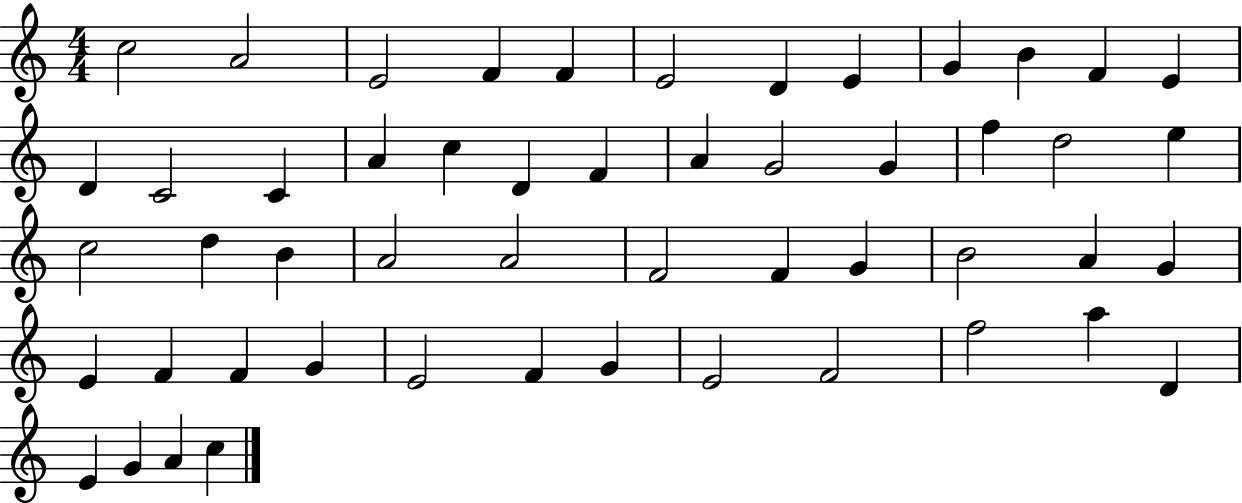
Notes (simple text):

C5/h A4/h E4/h F4/q F4/q E4/h D4/q E4/q G4/q B4/q F4/q E4/q D4/q C4/h C4/q A4/q C5/q D4/q F4/q A4/q G4/h G4/q F5/q D5/h E5/q C5/h D5/q B4/q A4/h A4/h F4/h F4/q G4/q B4/h A4/q G4/q E4/q F4/q F4/q G4/q E4/h F4/q G4/q E4/h F4/h F5/h A5/q D4/q E4/q G4/q A4/q C5/q